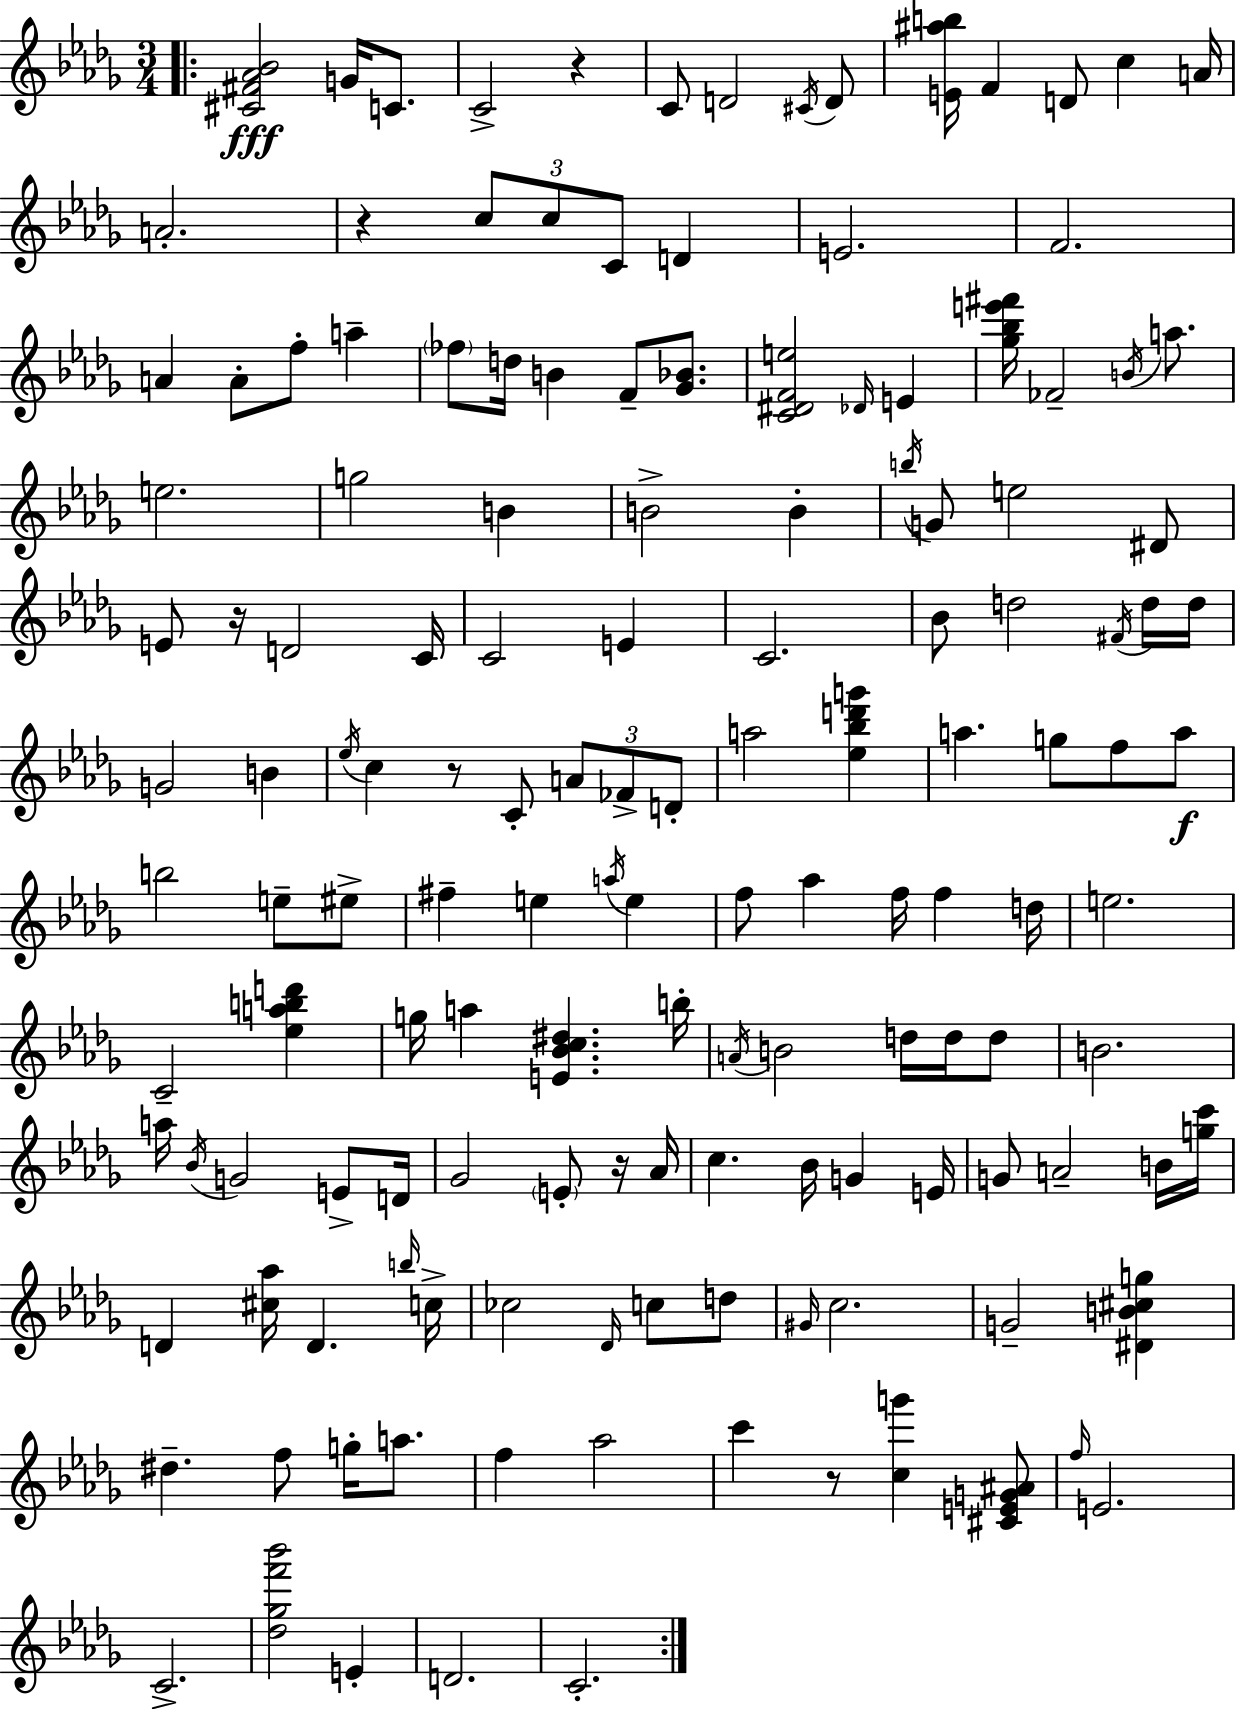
{
  \clef treble
  \numericTimeSignature
  \time 3/4
  \key bes \minor
  \repeat volta 2 { \bar ".|:" <cis' fis' aes' bes'>2\fff g'16 c'8. | c'2-> r4 | c'8 d'2 \acciaccatura { cis'16 } d'8 | <e' ais'' b''>16 f'4 d'8 c''4 a'16 | \break a'2.-. | r4 \tuplet 3/2 { c''8 c''8 c'8 } d'4 | e'2. | f'2. | \break a'4 a'8-. f''8-. a''4-- | \parenthesize fes''8 d''16 b'4 f'8-- <ges' bes'>8. | <c' dis' f' e''>2 \grace { des'16 } e'4 | <ges'' bes'' e''' fis'''>16 fes'2-- \acciaccatura { b'16 } a''8. | \break e''2. | g''2 b'4 | b'2-> b'4-. | \acciaccatura { b''16 } g'8 e''2 dis'8 | \break e'8 r16 d'2 c'16 | c'2 e'4 | c'2. | bes'8 d''2 \acciaccatura { fis'16 } d''16 d''16 | \break g'2 b'4 | \acciaccatura { ees''16 } c''4 r8 c'8-. \tuplet 3/2 { a'8 fes'8-> d'8-. } | a''2 <ees'' bes'' d''' g'''>4 | a''4. g''8 f''8 a''8\f | \break b''2 e''8-- eis''8-> | fis''4-- e''4 \acciaccatura { a''16 } e''4 | f''8 aes''4 f''16 f''4 d''16 | e''2. | \break c'2-- <ees'' a'' b'' d'''>4 | g''16 a''4 <e' bes' c'' dis''>4. b''16-. | \acciaccatura { a'16 } b'2 d''16 d''16 d''8 | b'2. | \break a''16 \acciaccatura { bes'16 } g'2 e'8-> d'16 | ges'2 \parenthesize e'8-. r16 aes'16 | c''4. bes'16 g'4 e'16 | g'8 a'2-- b'16 <g'' c'''>16 | \break d'4 <cis'' aes''>16 d'4. \grace { b''16 } c''16-> | ces''2 \grace { des'16 } c''8 d''8 | \grace { gis'16 } c''2. | g'2-- <dis' b' cis'' g''>4 | \break dis''4.-- f''8 g''16-. a''8. | f''4 aes''2 | c'''4 r8 <c'' g'''>4 <cis' e' g' ais'>8 | \grace { f''16 } e'2. | \break c'2.-> | <des'' ges'' f''' bes'''>2 e'4-. | d'2. | c'2.-. | \break }
}